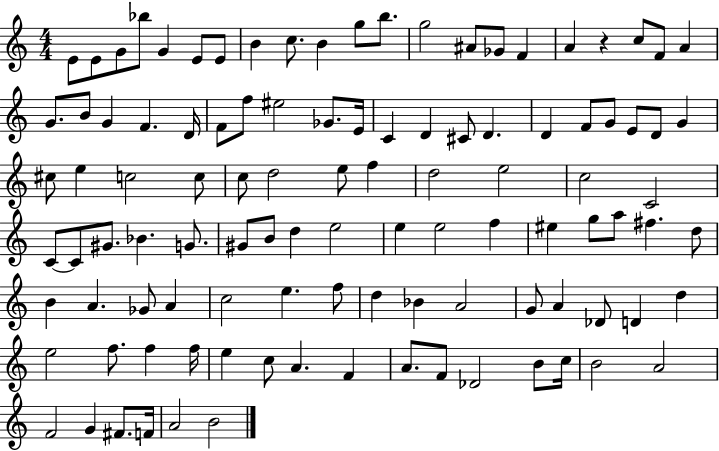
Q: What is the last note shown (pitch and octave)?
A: B4